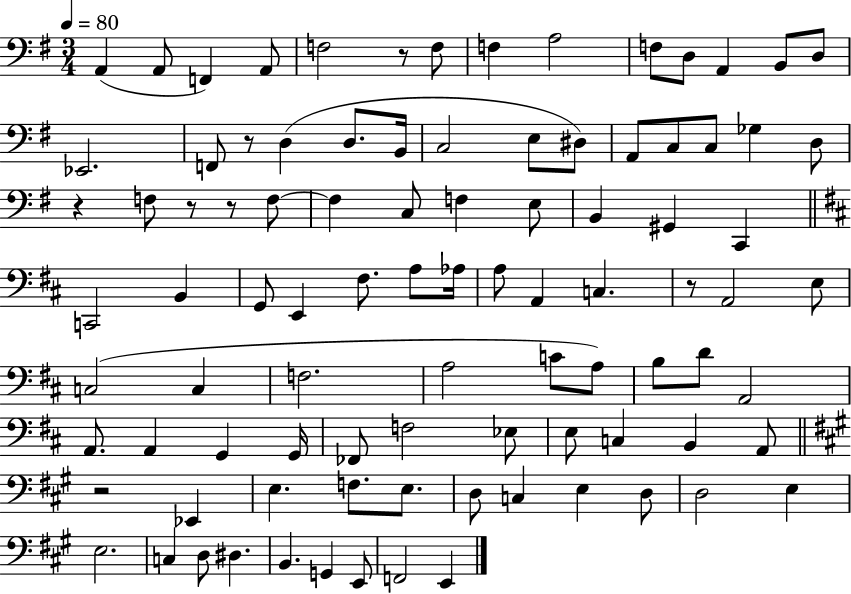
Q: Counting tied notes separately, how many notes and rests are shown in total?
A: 93